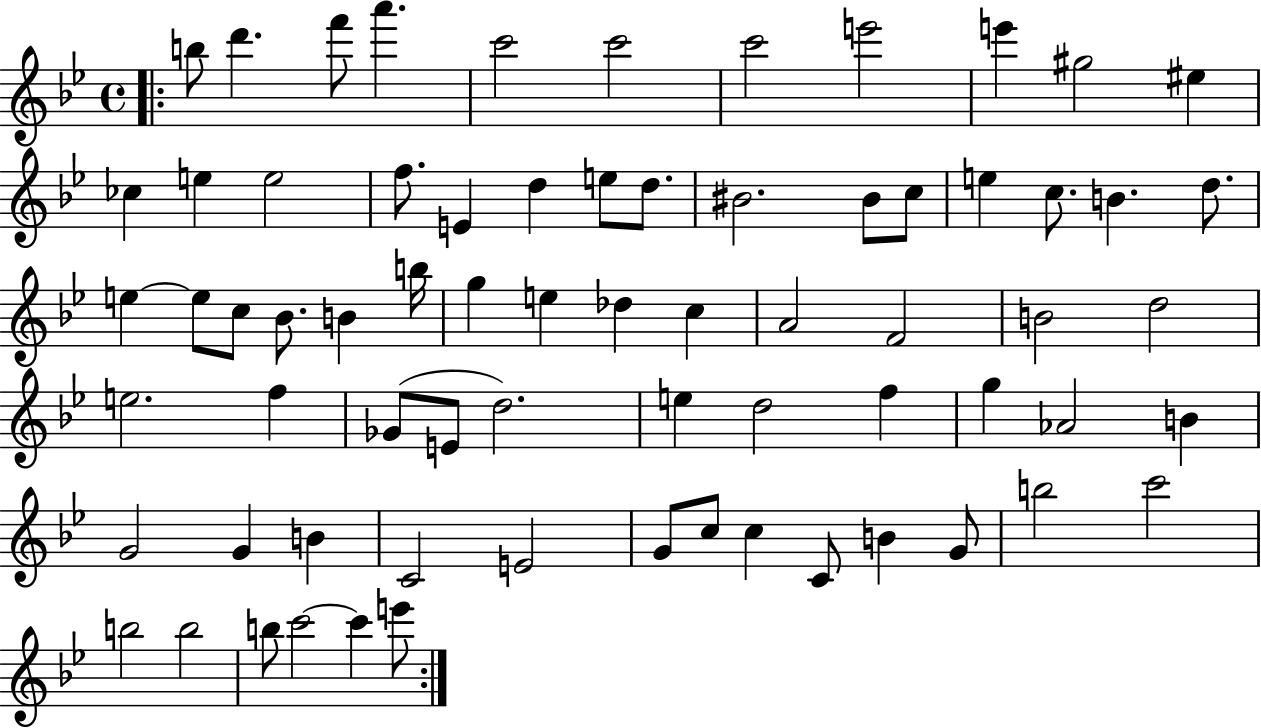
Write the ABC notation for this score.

X:1
T:
M:C
L:1/8
K:Bb
|: =b d'3 f' a'3 | c'4 c'4 | c'4 =e'4 | =e'2 ^g4 ^e2 |
_c2 =e2 =e4 | f3/2 =E2 d2 =e d3/2 | ^B6 ^B c | =e2 c3/2 =B3 d3/2 |
=e2- =e c B3/2 =B2 =b/2 | g2 =e2 _d2 c2 | A4 F4 | =B4 d4 |
=e6 f2 | (_G =E d6) | =e2 d4 f2 | g2 _A4 =B2 |
G4 G2 =B2 | C4 =E4 | G c c2 C =B2 G | =b4 c'4 |
=b4 =b4 | =b c'4- c'2 =e' :|